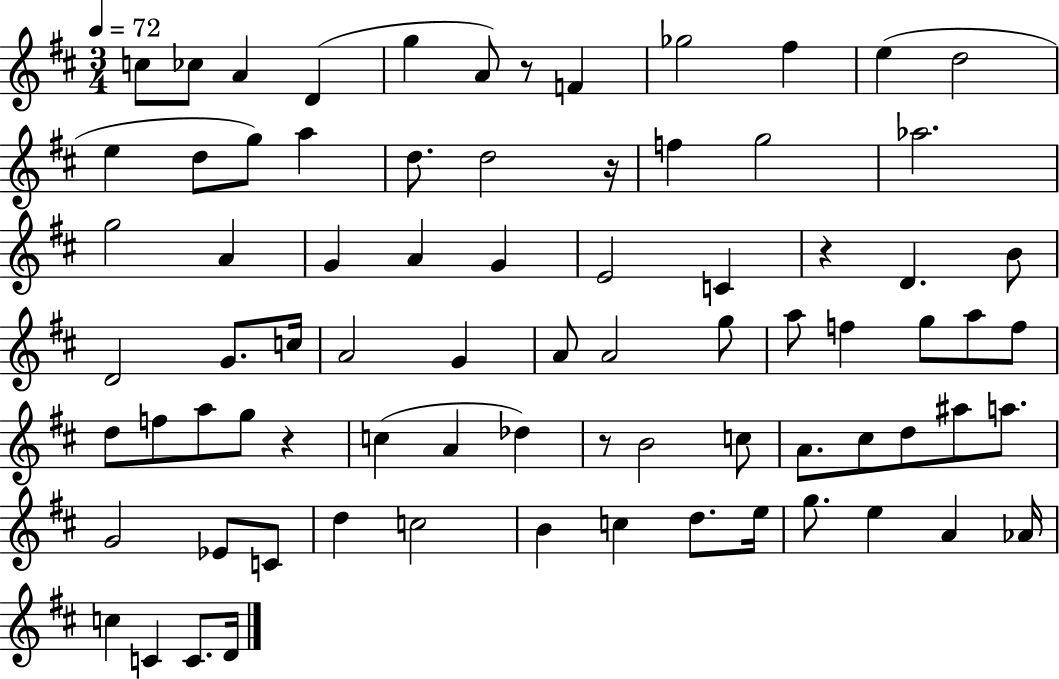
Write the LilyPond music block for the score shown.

{
  \clef treble
  \numericTimeSignature
  \time 3/4
  \key d \major
  \tempo 4 = 72
  c''8 ces''8 a'4 d'4( | g''4 a'8) r8 f'4 | ges''2 fis''4 | e''4( d''2 | \break e''4 d''8 g''8) a''4 | d''8. d''2 r16 | f''4 g''2 | aes''2. | \break g''2 a'4 | g'4 a'4 g'4 | e'2 c'4 | r4 d'4. b'8 | \break d'2 g'8. c''16 | a'2 g'4 | a'8 a'2 g''8 | a''8 f''4 g''8 a''8 f''8 | \break d''8 f''8 a''8 g''8 r4 | c''4( a'4 des''4) | r8 b'2 c''8 | a'8. cis''8 d''8 ais''8 a''8. | \break g'2 ees'8 c'8 | d''4 c''2 | b'4 c''4 d''8. e''16 | g''8. e''4 a'4 aes'16 | \break c''4 c'4 c'8. d'16 | \bar "|."
}